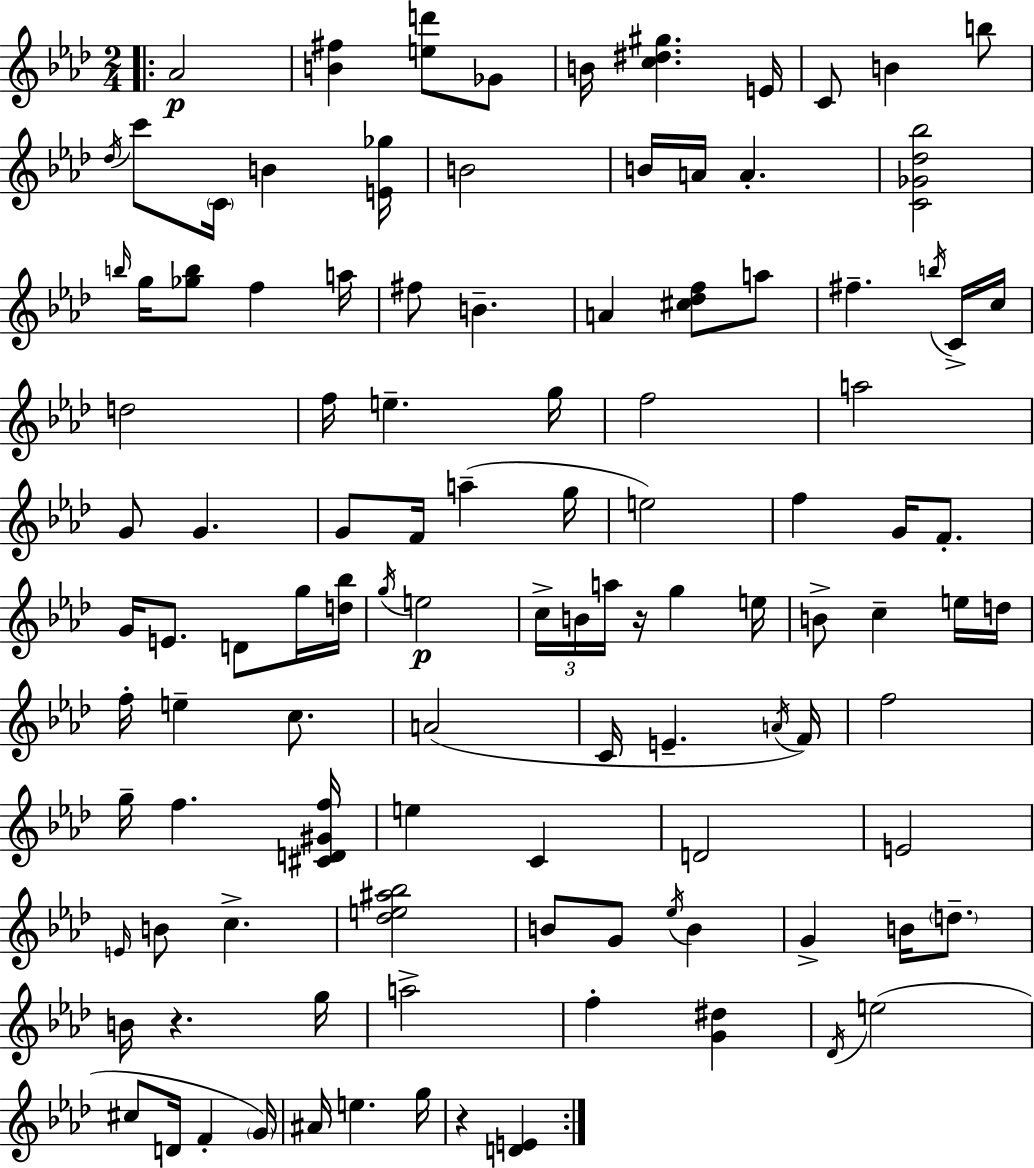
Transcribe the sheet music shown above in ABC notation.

X:1
T:
M:2/4
L:1/8
K:Fm
|: !p!A4 | [=B^f]2 [=e=d'] _G | =B/2 [c^d^g]3 =E/2 | C =B2 =b |
{/d/2} c' C/2 =B2 [=E_g]/2 | =B4 | =B/2 =A/2 .=A3 | [C_Gdb]4 |
{=b/2} g/2 [_g=b] f2 =a/2 | ^f !tenuto!=B3 | =A2 [^cdf] =a | !tenuto!^f3 {/=b/2} !accent!C/2 c/2 |
=d4 | f/2 !tenuto!=e3 g/2 | f4 | =a4 |
G G3 | G F/2 (!tenuto!=a2 g/2 | =e4) | f2 G/2 .F3/2 |
G/2 =E3/2 =D g/2 [=db]/2 | {/g/2} !p!=e4 | (3!accent!c/2 =B/2 =a/2 z/2 g2 =e/2 | !accent!=B !tenuto!c2 =e/2 =d/2 |
.f/2 !tenuto!=e2 c3/2 | (=A4 | C/2 !tenuto!=E3 {/=A/2} F/2) | f4 |
!tenuto!g/2 f3 [^C=D^Gf]/2 | =e2 C2 | =D4 | =E4 |
{=E/2} =B !accent!c3 | [d=e^ab]4 | =B G {/e/2} =B2 | !accent!G2 =B/2 !tenuto!=d3/2 |
=B/2 z3 g/2 | !accent!=a4 | .f2 [G^d]2 | {/D/2} (=e4 |
^c =D/2 .F2 G/2) | ^A/2 =e3 g/2 | z2 [=D=E]2 :|